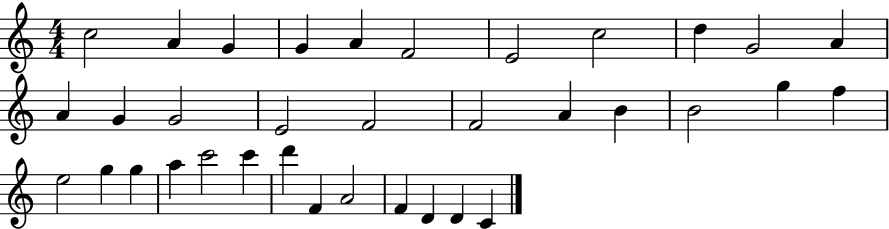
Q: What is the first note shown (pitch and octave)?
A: C5